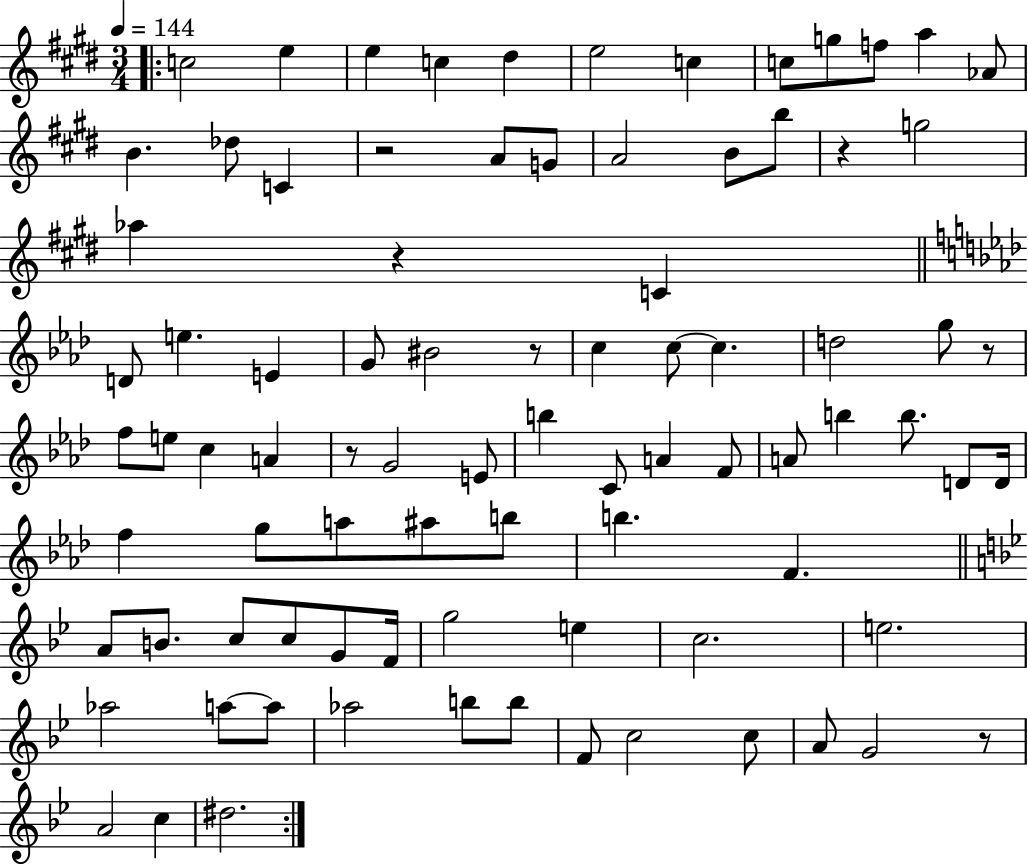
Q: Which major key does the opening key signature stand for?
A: E major